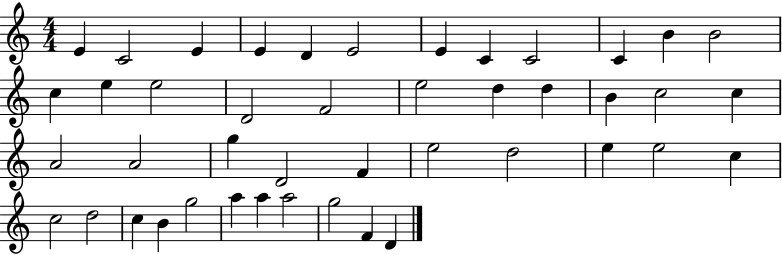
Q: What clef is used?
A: treble